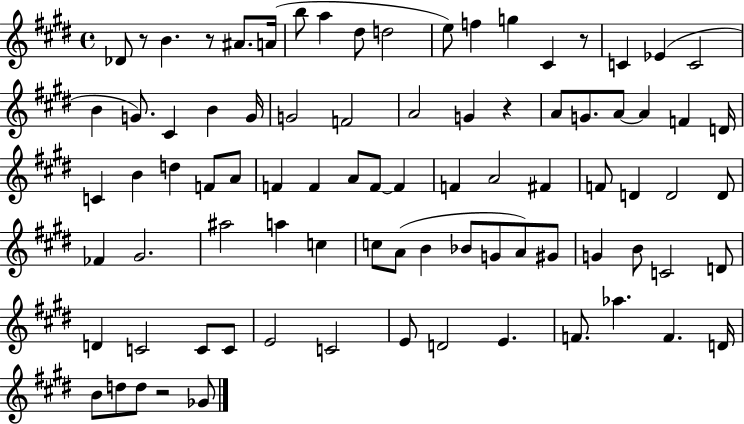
Db4/e R/e B4/q. R/e A#4/e. A4/s B5/e A5/q D#5/e D5/h E5/e F5/q G5/q C#4/q R/e C4/q Eb4/q C4/h B4/q G4/e. C#4/q B4/q G4/s G4/h F4/h A4/h G4/q R/q A4/e G4/e. A4/e A4/q F4/q D4/s C4/q B4/q D5/q F4/e A4/e F4/q F4/q A4/e F4/e F4/q F4/q A4/h F#4/q F4/e D4/q D4/h D4/e Fb4/q G#4/h. A#5/h A5/q C5/q C5/e A4/e B4/q Bb4/e G4/e A4/e G#4/e G4/q B4/e C4/h D4/e D4/q C4/h C4/e C4/e E4/h C4/h E4/e D4/h E4/q. F4/e. Ab5/q. F4/q. D4/s B4/e D5/e D5/e R/h Gb4/e